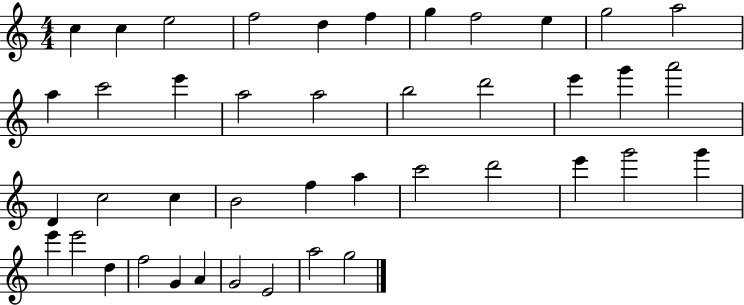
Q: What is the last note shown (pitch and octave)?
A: G5